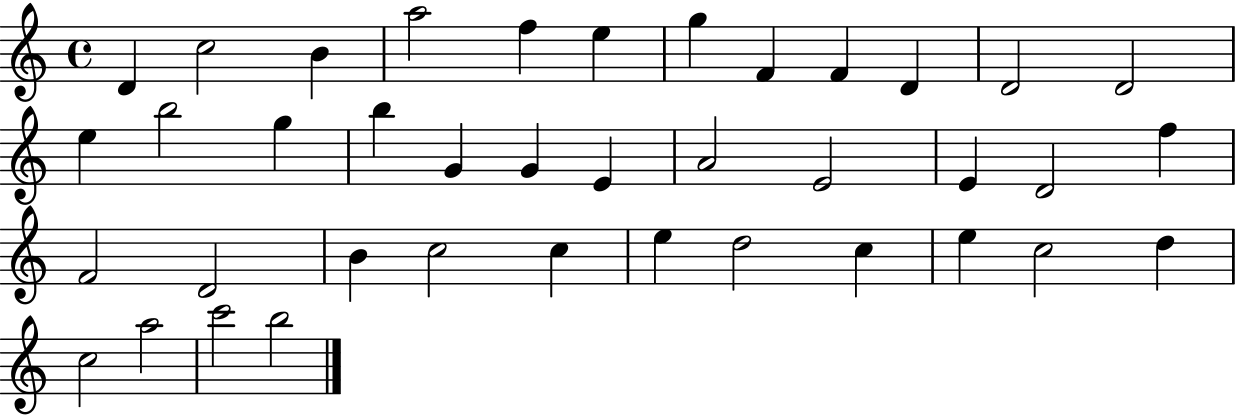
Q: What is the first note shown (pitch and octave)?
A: D4